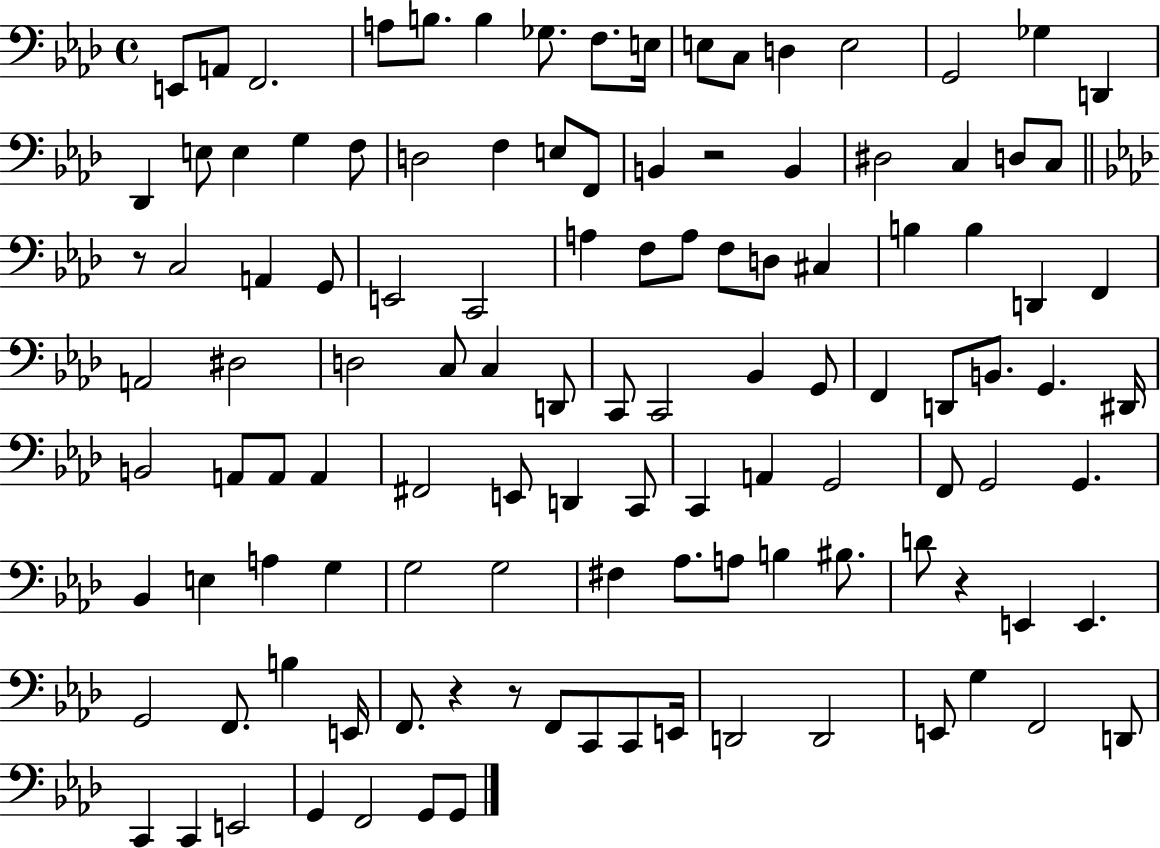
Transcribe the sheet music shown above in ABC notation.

X:1
T:
M:C
L:1/8
K:Ab clef=bass
=E,, =A,, F,,6 | =A, =B,3/2 =B,2 _G,3/2 F,3/2 =E,/2 | =E, C, =D,2 =E,4 | G,,4 _G,2 =D,,2 |
D,,2 =E, =E,2 G,2 F, | =D,4 F,2 =E, F,, | =B,,2 z4 =B,,2 | ^D,4 C,2 =D, C, ||
K:Ab clef=bass
z C,4 =A,,2 G,, | =E,,4 C,,4 | =A,2 F, =A, F, =D, ^C,2 | =B,2 =B,2 =D,,2 F,,2 |
=A,,4 ^D,4 | =D,4 C, C,2 =D,, | C,, C,,4 B,,2 G,, | F,,2 =D,, =B,,3/2 G,,3 ^D,,/2 |
=B,,4 =A,, =A,, =A,,2 | ^F,,4 =E,, =D,,2 C,, | C,,2 =A,,2 G,,4 | F,, G,,4 G,,3 |
B,,2 =E,2 =A,2 G,2 | G,4 G,4 | ^F,2 A,3/2 =A, =B,2 ^B,3/2 | =D z2 =E,,2 =E,,3 |
G,,4 F,,3/2 =B,2 =E,,/2 | F,,3/2 z2 z F,, C,, C,, =E,,/2 | =D,,4 =D,,4 | =E,, G,2 F,,4 =D,, |
C,,2 C,,2 =E,,4 | G,,2 F,,4 G,, G,, |]